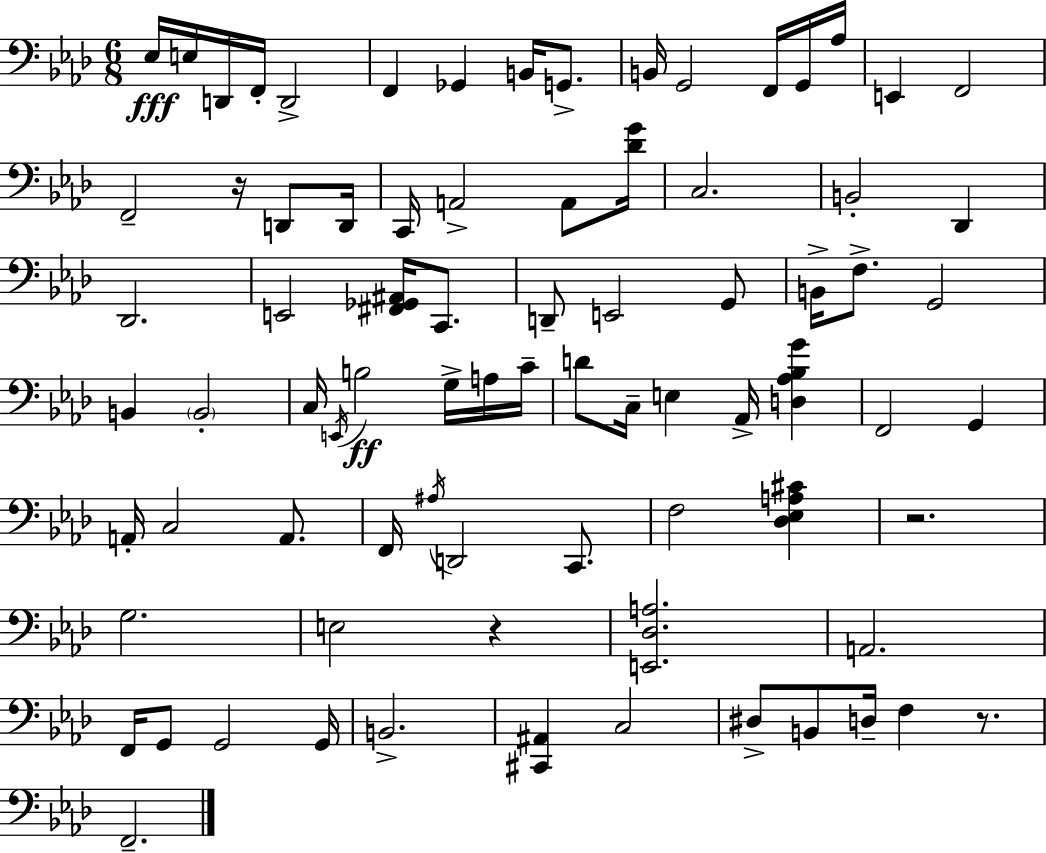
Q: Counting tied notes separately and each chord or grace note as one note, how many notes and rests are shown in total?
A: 80